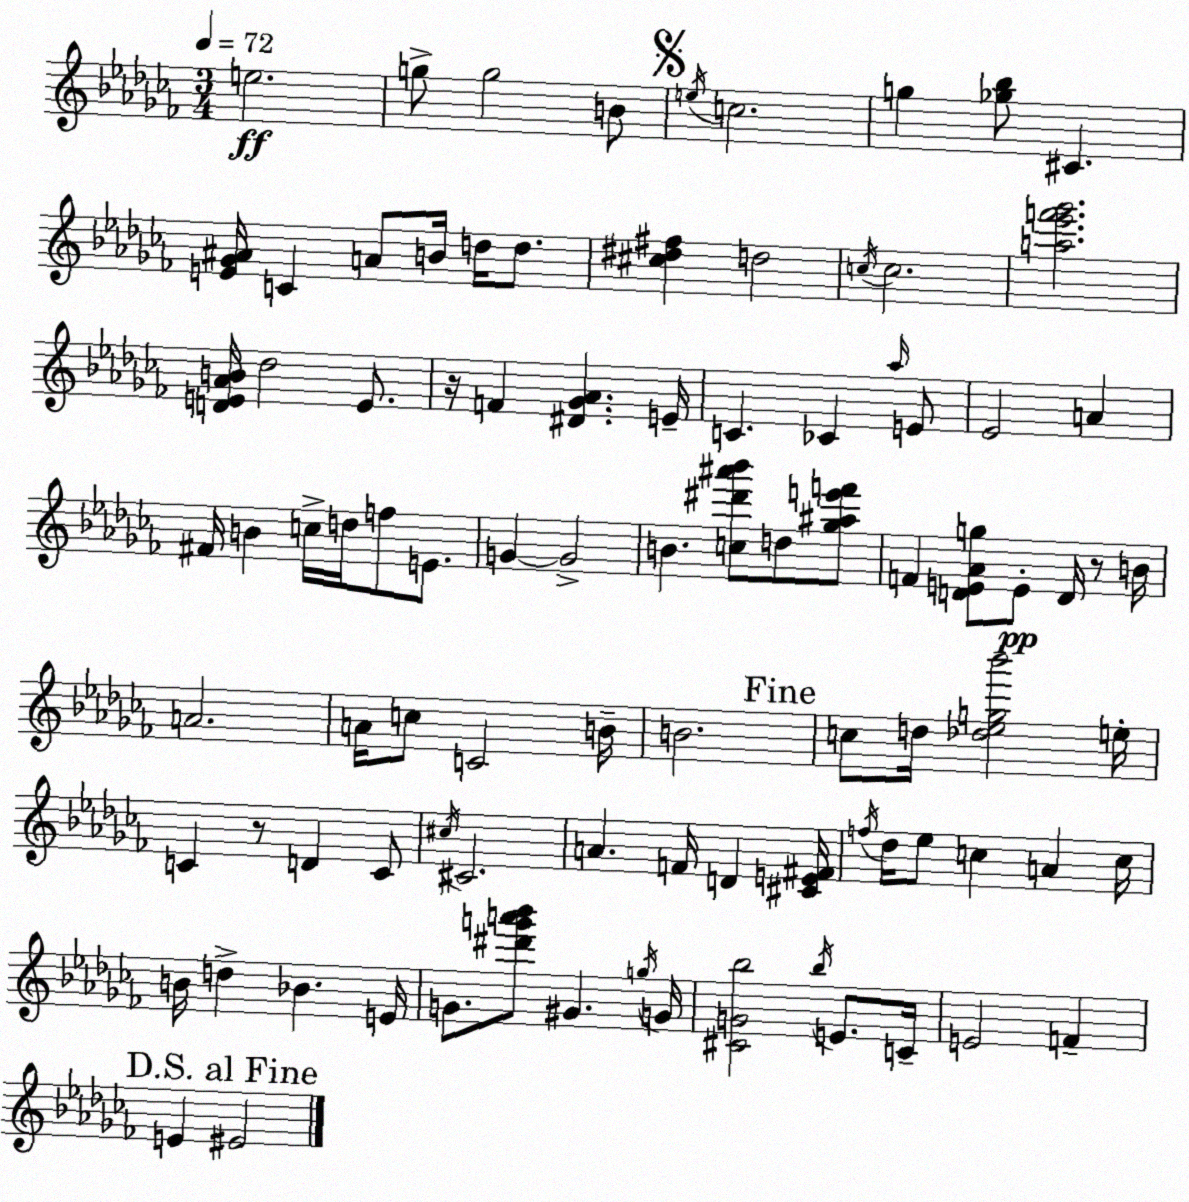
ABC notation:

X:1
T:
M:3/4
L:1/8
Q:1/4=72
K:Abm
!ff!=e6 | !accent!=g =g4 =B !segno!| {/=e/2} =c6 | =g2 [_gb] ^C3 |
[=EG^A]/2 =C2 =A =B/2 =d/2 =d3/2 | [^c^d^f]2 =d4 | {/=c/2} =c6 | [=ae'=f'g']6 |
[=D=EA=B]/2 _d4 =E3/2 | z/2 =F2 [^DGA]3 !tenuto!=E/2 | =C3 _C2 {a/2} =E | E4 =A2 |
^F/2 =B2 !accent!=c/2 =d/2 =f =E3/2 | =G2- !accent!=G4 | =B3 [=c^d'^a'_b'] =d [g^a=e'=f'] | =F2 [=D=EA=g] !pp!.=E =D/2 z =B/2 |
=A6 | =A/2 =c =C4 !tenuto!=B/2 | =B6 "^Fine"| =c =d/2 [_de=gb']4 .=e/2 |
=C2 z =D2 =C | {/^c/2} ^C6 | =A3 =F/2 =D2 [^C=E^F]/2 | {/=f/2} d/2 e =c2 =A2 =c/2 |
=B/2 !accent!=d2 _B3 =E/2 | =G3/2 [^d'=g'=a'b'] ^G3 {/=g/2} =G/2 | [^C=Gb]4 {/b/2} =E3/2 !tenuto!=C/2 | =E4 !tenuto!=F2 |
=E2 ^E4 "^D.S. al Fine"|]